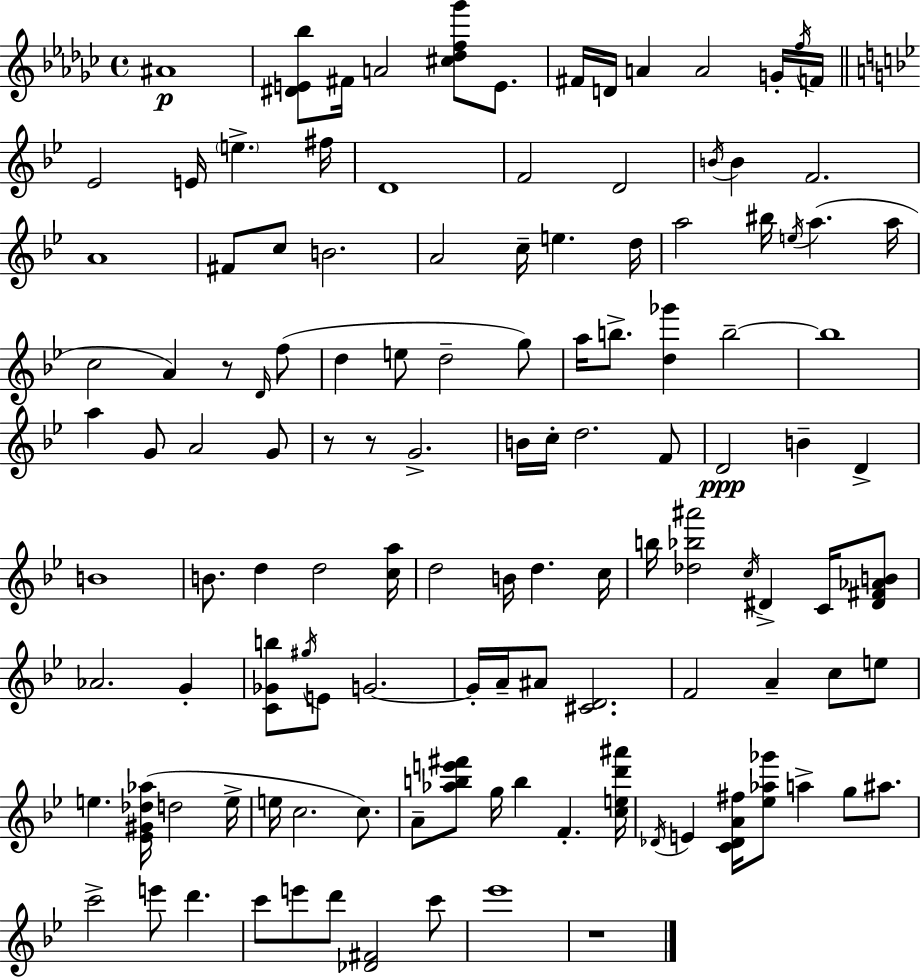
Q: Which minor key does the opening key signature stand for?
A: Eb minor